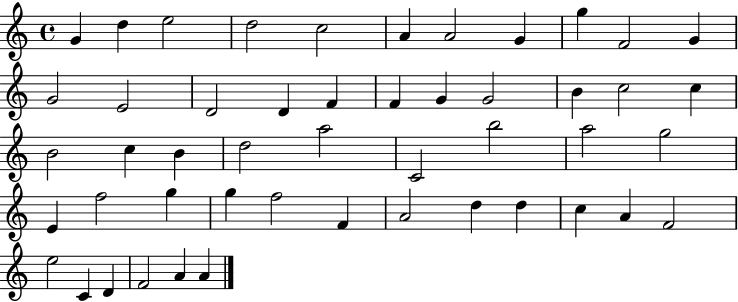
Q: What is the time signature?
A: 4/4